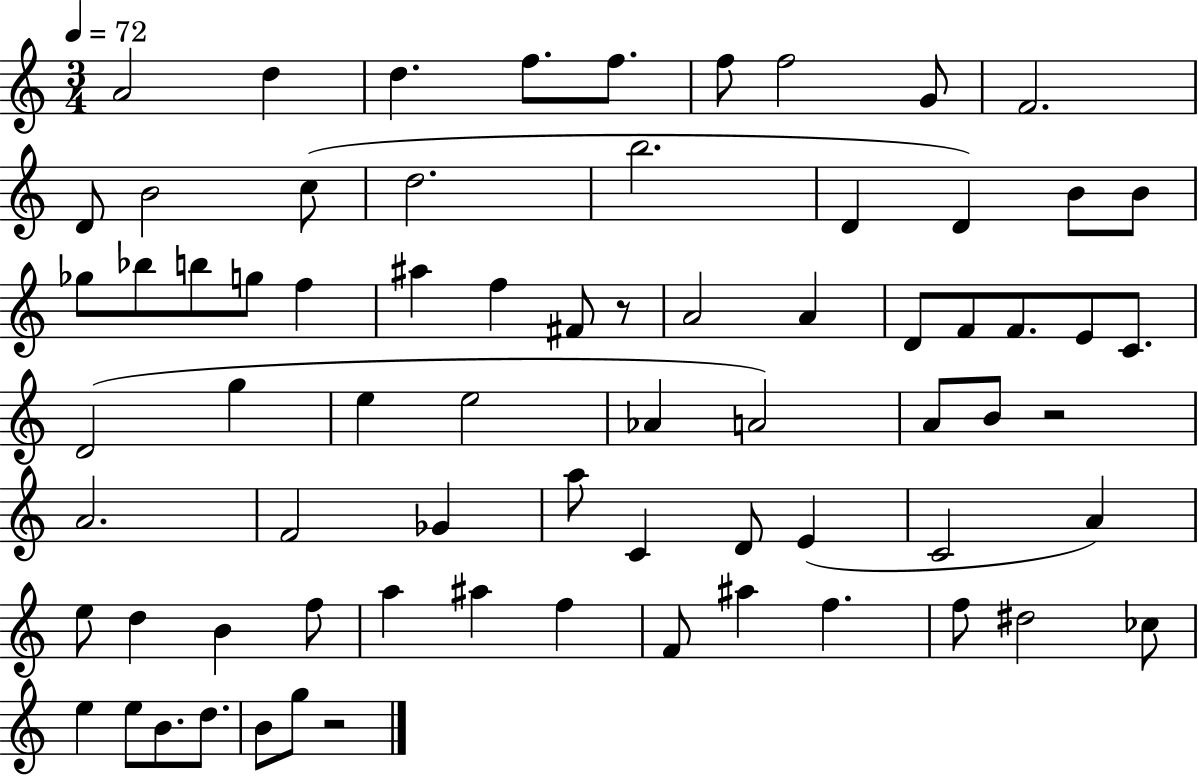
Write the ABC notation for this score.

X:1
T:
M:3/4
L:1/8
Q:1/4=72
K:C
A4 d2 | d3 f3/2 f3/2 | f f4 G | F6 |
D B4 (c | d6 | b6 | D2 D2) B B |
_g _b =b =g f2 | ^a2 f2 ^F z | A4 A2 | D F F3/2 E C3/2 |
(D4 g2 | e2 e4 | _A2 =A4) | A B z4 |
A6 | F4 _G2 | a C2 D (E2 | C4 A2) |
e d2 B2 f | a2 ^a2 f2 | F ^a2 f3 | f ^d4 _c |
e2 e B3/2 d3/2 | B g z4 |]